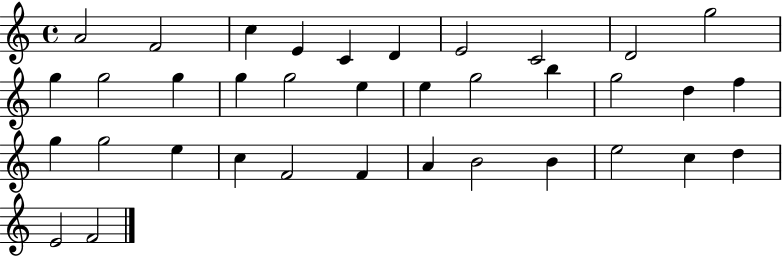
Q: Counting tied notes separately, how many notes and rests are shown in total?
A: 36